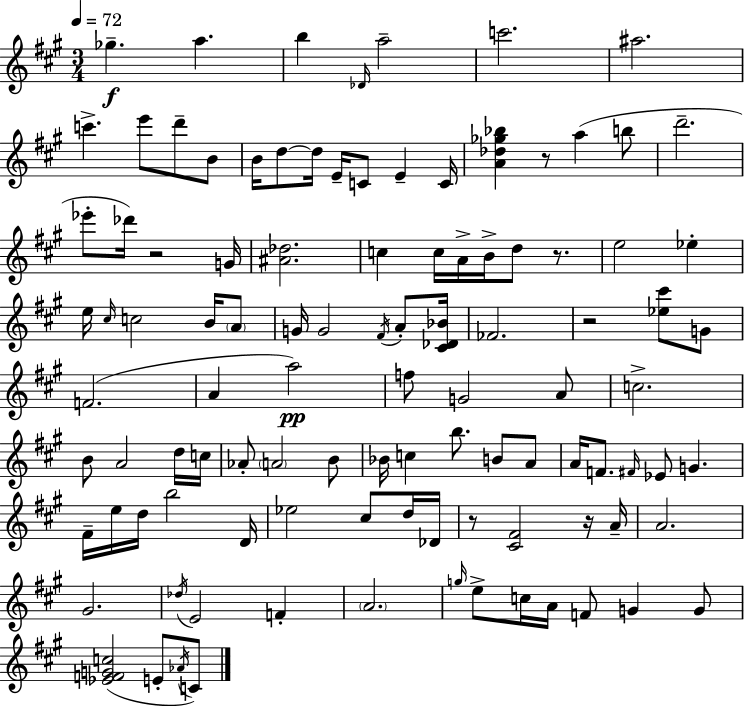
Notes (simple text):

Gb5/q. A5/q. B5/q {Db4/s} A5/h C6/h. A#5/h. C6/q. E6/e D6/e B4/e B4/s D5/e D5/s E4/s C4/e E4/q C4/s [A4,Db5,Gb5,Bb5]/q R/e A5/q B5/e D6/h. Eb6/e Db6/s R/h G4/s [A#4,Db5]/h. C5/q C5/s A4/s B4/s D5/e R/e. E5/h Eb5/q E5/s {C#5/s} C5/h B4/s A4/e G4/s G4/h {F#4/s} A4/e [C#4,Db4,Bb4]/s Fb4/h. R/h [Eb5,C#6]/e G4/e F4/h. A4/q A5/h F5/e G4/h A4/e C5/h. B4/e A4/h D5/s C5/s Ab4/e A4/h B4/e Bb4/s C5/q B5/e. B4/e A4/e A4/s F4/e. {F#4/s} Eb4/e G4/q. F#4/s E5/s D5/s B5/h D4/s Eb5/h C#5/e D5/s Db4/s R/e [C#4,F#4]/h R/s A4/s A4/h. G#4/h. {Db5/s} E4/h F4/q A4/h. {G5/s} E5/e C5/s A4/s F4/e G4/q G4/e [Eb4,F4,G4,C5]/h E4/e {Ab4/s} C4/e